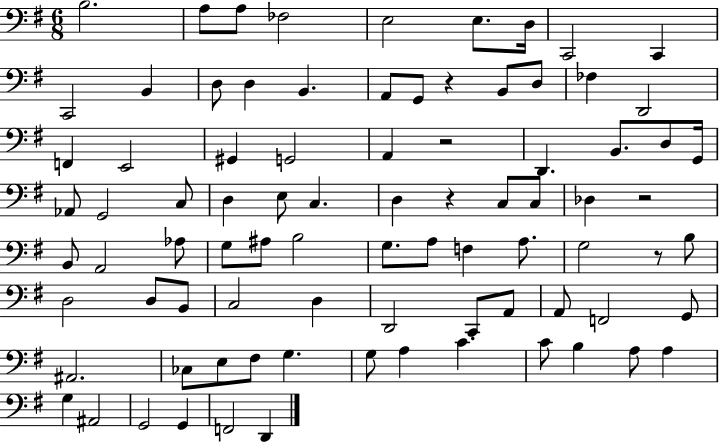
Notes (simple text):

B3/h. A3/e A3/e Fb3/h E3/h E3/e. D3/s C2/h C2/q C2/h B2/q D3/e D3/q B2/q. A2/e G2/e R/q B2/e D3/e Fb3/q D2/h F2/q E2/h G#2/q G2/h A2/q R/h D2/q. B2/e. D3/e G2/s Ab2/e G2/h C3/e D3/q E3/e C3/q. D3/q R/q C3/e C3/e Db3/q R/h B2/e A2/h Ab3/e G3/e A#3/e B3/h G3/e. A3/e F3/q A3/e. G3/h R/e B3/e D3/h D3/e B2/e C3/h D3/q D2/h C2/e A2/e A2/e F2/h G2/e A#2/h. Cb3/e E3/e F#3/e G3/q. G3/e A3/q C4/q. C4/e B3/q A3/e A3/q G3/q A#2/h G2/h G2/q F2/h D2/q